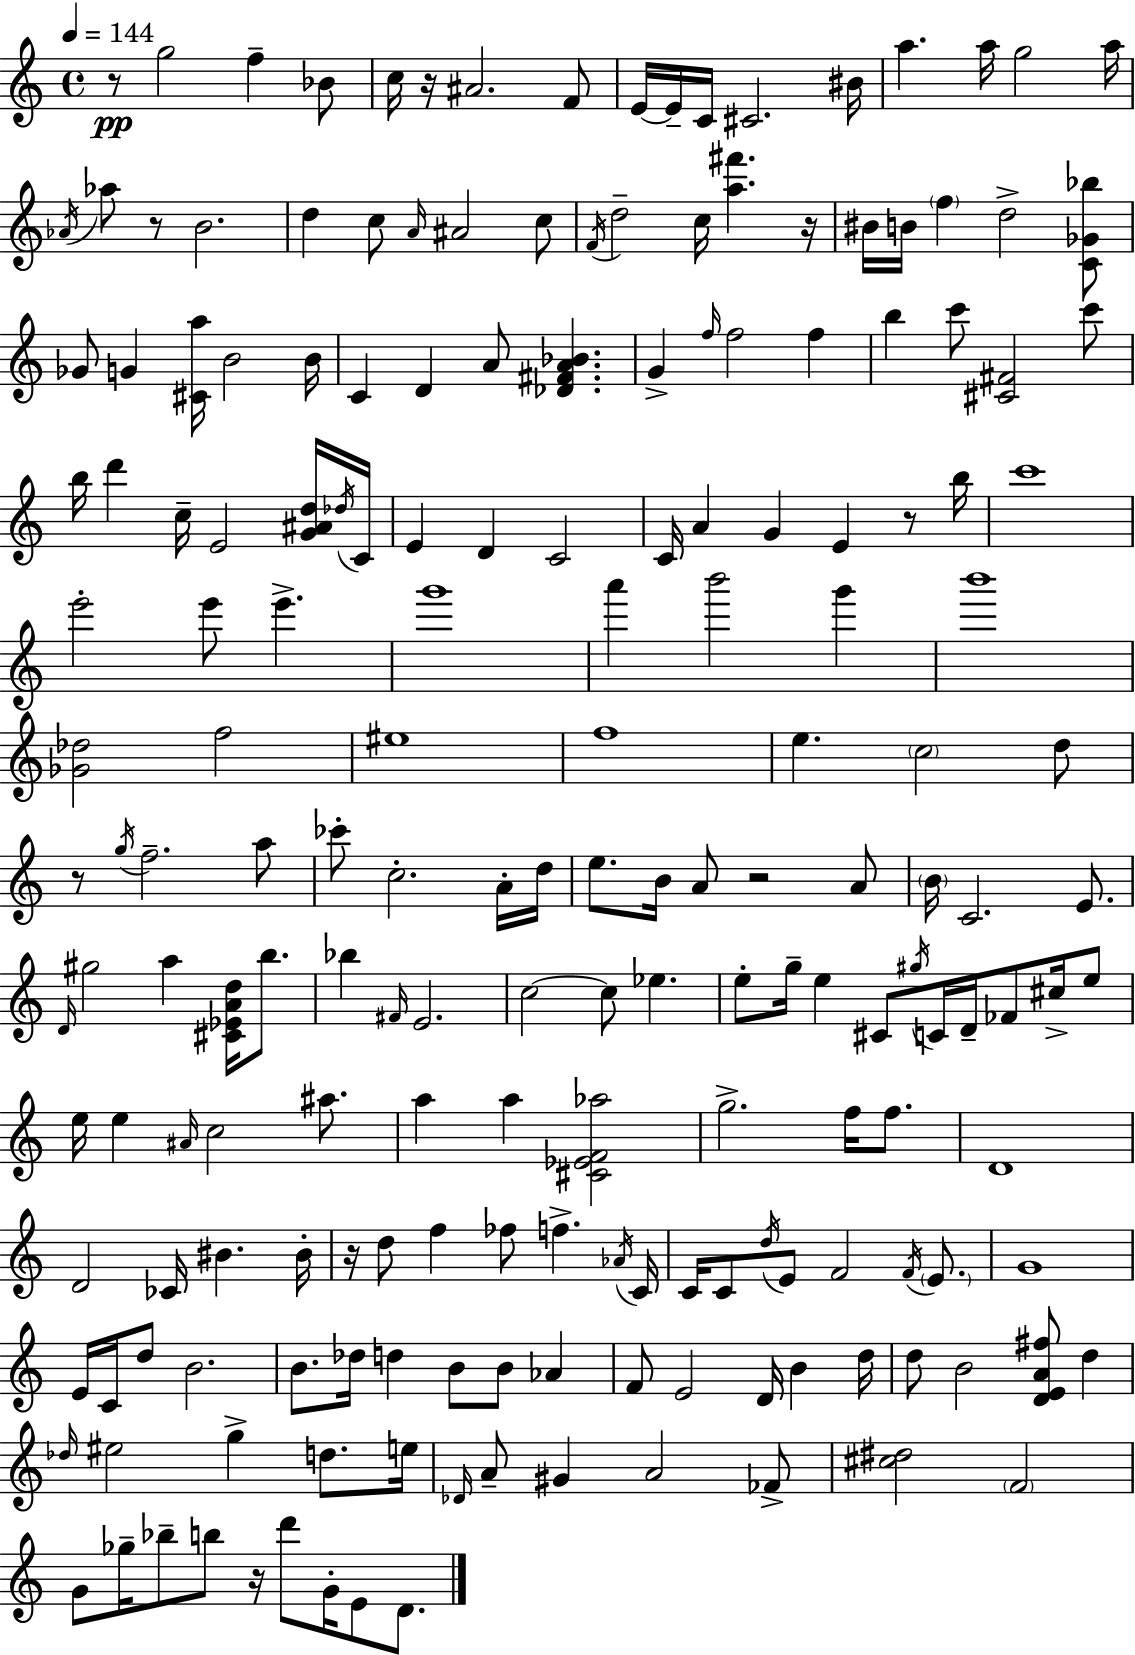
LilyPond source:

{
  \clef treble
  \time 4/4
  \defaultTimeSignature
  \key a \minor
  \tempo 4 = 144
  r8\pp g''2 f''4-- bes'8 | c''16 r16 ais'2. f'8 | e'16~ e'16-- c'16 cis'2. bis'16 | a''4. a''16 g''2 a''16 | \break \acciaccatura { aes'16 } aes''8 r8 b'2. | d''4 c''8 \grace { a'16 } ais'2 c''8 | \acciaccatura { f'16 } d''2-- c''16 <a'' fis'''>4. r16 | bis'16 b'16 \parenthesize f''4 d''2-> <c' ges' bes''>8 | \break ges'8 g'4 <cis' a''>16 b'2 b'16 | c'4 d'4 a'8 <des' fis' a' bes'>4. | g'4-> \grace { f''16 } f''2 f''4 | b''4 c'''8 <cis' fis'>2 c'''8 | \break b''16 d'''4 c''16-- e'2 <g' ais' d''>16 \acciaccatura { des''16 } c'16 | e'4 d'4 c'2 | c'16 a'4 g'4 e'4 r8 b''16 | c'''1 | \break e'''2-. e'''8 e'''4.-> | g'''1 | a'''4 b'''2 g'''4 | b'''1 | \break <ges' des''>2 f''2 | eis''1 | f''1 | e''4. \parenthesize c''2 d''8 | \break r8 \acciaccatura { g''16 } f''2.-- a''8 | ces'''8-. c''2.-. a'16-. d''16 | e''8. b'16 a'8 r2 a'8 | \parenthesize b'16 c'2. e'8. | \break \grace { d'16 } gis''2 a''4 <cis' ees' a' d''>16 b''8. | bes''4 \grace { fis'16 } e'2. | c''2~ c''8 ees''4. | e''8-. g''16-- e''4 cis'8 \acciaccatura { gis''16 } c'16 d'16-- fes'8 cis''16-> e''8 | \break e''16 e''4 \grace { ais'16 } c''2 ais''8. | a''4 a''4 <cis' ees' f' aes''>2 | g''2.-> f''16 f''8. | d'1 | \break d'2 ces'16 bis'4. bis'16-. | r16 d''8 f''4 fes''8 f''4.-> \acciaccatura { aes'16 } c'16 | c'16 c'8 \acciaccatura { d''16 } e'8 f'2 \acciaccatura { f'16 } \parenthesize e'8. | g'1 | \break e'16 c'16 d''8 b'2. | b'8. des''16 d''4 b'8 b'8 aes'4 | f'8 e'2 d'16 b'4 d''16 | d''8 b'2 <d' e' a' fis''>8 d''4 | \break \grace { des''16 } eis''2 g''4-> d''8. e''16 | \grace { des'16 } a'8-- gis'4 a'2 fes'8-> | <cis'' dis''>2 \parenthesize f'2 | g'8 ges''16-- bes''8-- b''8 r16 d'''8 g'16-. e'8 d'8. | \break \bar "|."
}